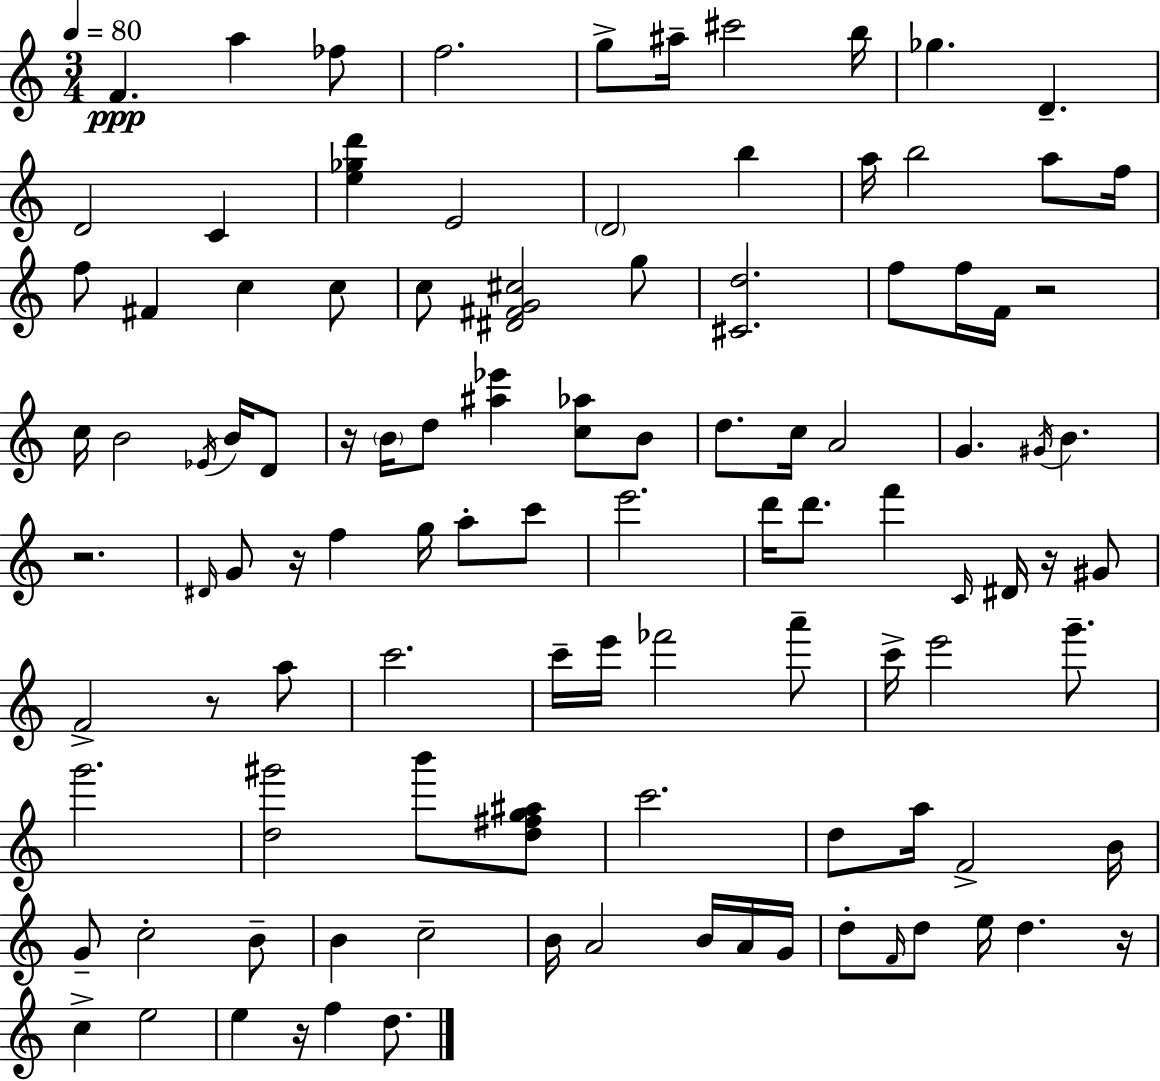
F4/q. A5/q Fb5/e F5/h. G5/e A#5/s C#6/h B5/s Gb5/q. D4/q. D4/h C4/q [E5,Gb5,D6]/q E4/h D4/h B5/q A5/s B5/h A5/e F5/s F5/e F#4/q C5/q C5/e C5/e [D#4,F#4,G4,C#5]/h G5/e [C#4,D5]/h. F5/e F5/s F4/s R/h C5/s B4/h {Eb4/s} B4/s D4/e R/s B4/s D5/e [A#5,Eb6]/q [C5,Ab5]/e B4/e D5/e. C5/s A4/h G4/q. {G#4/s} B4/q. R/h. {D#4/s} G4/e R/s F5/q G5/s A5/e C6/e E6/h. D6/s D6/e. F6/q {C4/s} D#4/s R/s G#4/e F4/h R/e A5/e C6/h. C6/s E6/s Fb6/h A6/e C6/s E6/h G6/e. G6/h. [D5,G#6]/h B6/e [D5,F#5,G5,A#5]/e C6/h. D5/e A5/s F4/h B4/s G4/e C5/h B4/e B4/q C5/h B4/s A4/h B4/s A4/s G4/s D5/e {F4/s} D5/e E5/s D5/q. R/s C5/q E5/h E5/q R/s F5/q D5/e.